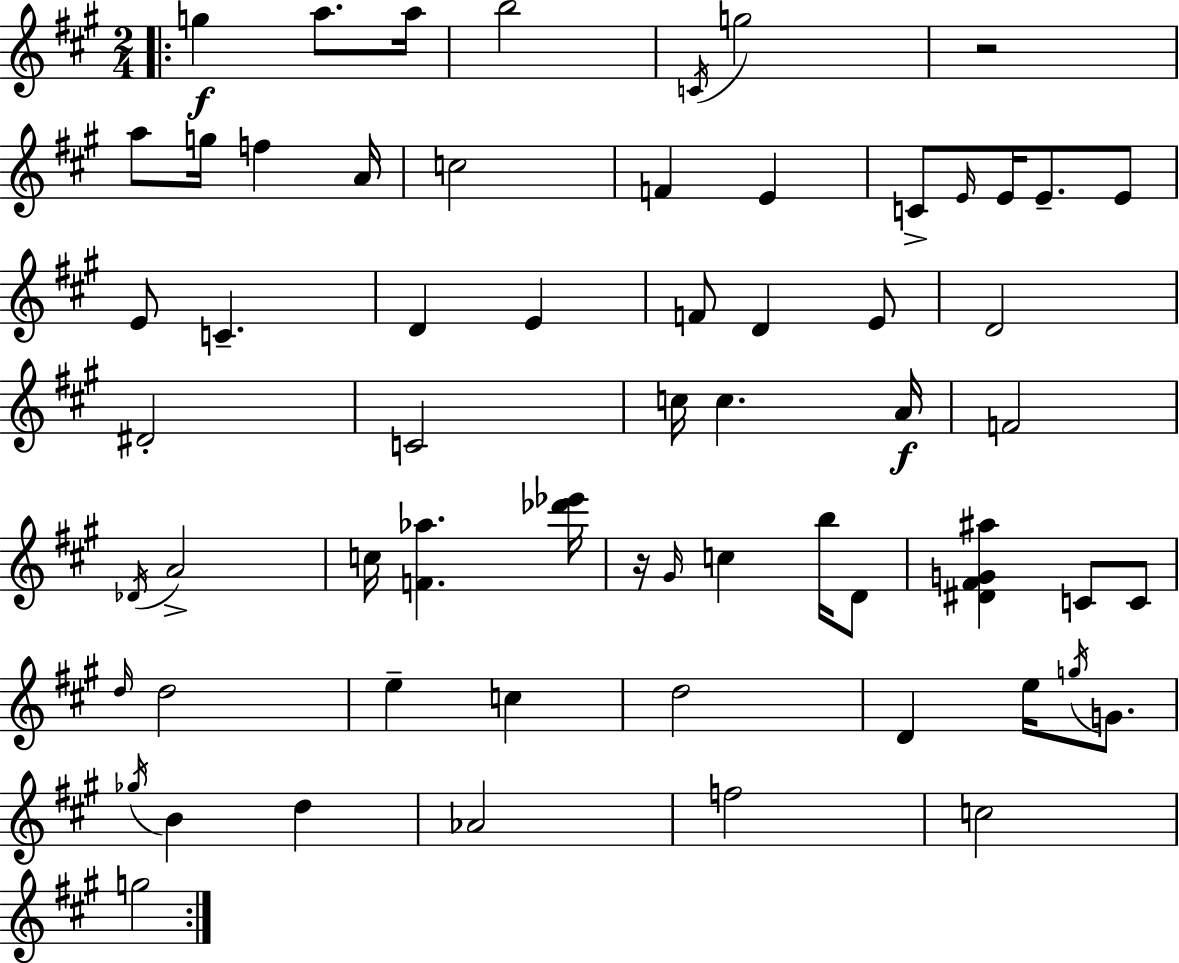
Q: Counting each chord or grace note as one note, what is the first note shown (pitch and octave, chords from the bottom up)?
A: G5